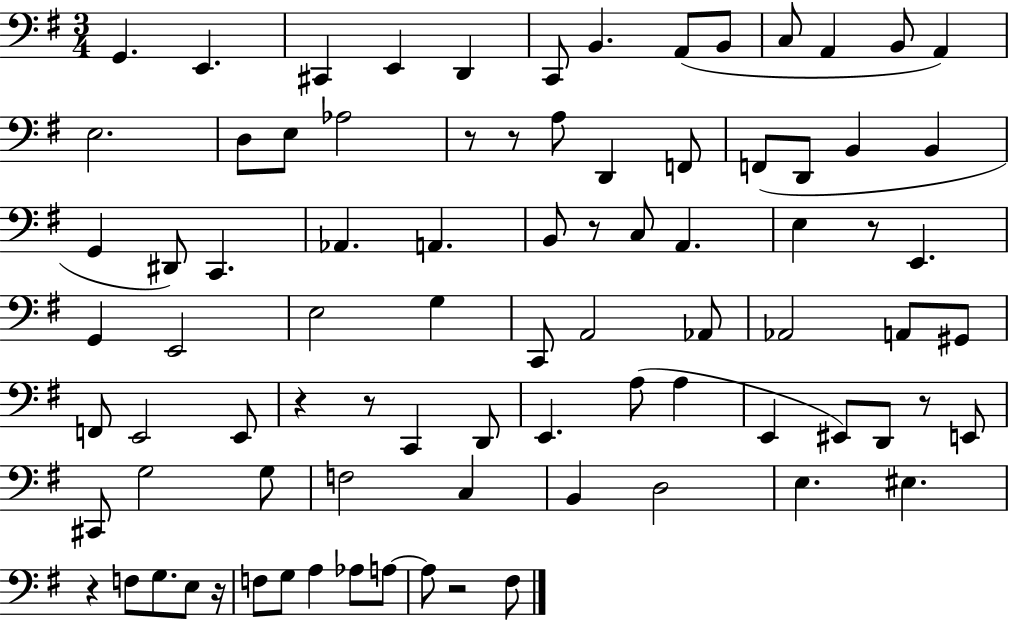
G2/q. E2/q. C#2/q E2/q D2/q C2/e B2/q. A2/e B2/e C3/e A2/q B2/e A2/q E3/h. D3/e E3/e Ab3/h R/e R/e A3/e D2/q F2/e F2/e D2/e B2/q B2/q G2/q D#2/e C2/q. Ab2/q. A2/q. B2/e R/e C3/e A2/q. E3/q R/e E2/q. G2/q E2/h E3/h G3/q C2/e A2/h Ab2/e Ab2/h A2/e G#2/e F2/e E2/h E2/e R/q R/e C2/q D2/e E2/q. A3/e A3/q E2/q E#2/e D2/e R/e E2/e C#2/e G3/h G3/e F3/h C3/q B2/q D3/h E3/q. E#3/q. R/q F3/e G3/e. E3/e R/s F3/e G3/e A3/q Ab3/e A3/e A3/e R/h F#3/e